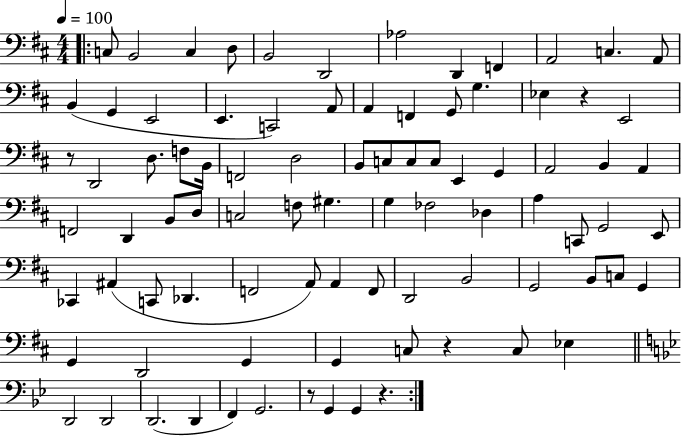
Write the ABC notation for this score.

X:1
T:
M:4/4
L:1/8
Q:1/4=100
K:D clef=bass
|: =C, B,,4 =C,2 D, | B,,4 D,,4 | _A,4 D,,2 =F,,2 | A,,4 =C,3 A,, |
(B,,2 G,,2 E,,4 | E,,3 =C,,4) A,, | A,,2 =F,,2 G,, G,3 | _E,2 z2 =E,,4 |
z D,,4 D,3/2 =F, B,,/2 | =F,,4 D,4 | B,, =C, =C, =C, E,,2 G,,2 | A,,4 B,,2 A,,2 |
=F,,4 D,,2 B,, D, | =C,4 =F, ^G,3 | G,2 _F,4 _D,2 | A,2 =C,, G,,4 E,, |
_C,,2 (^A,,2 =C,, _D,,3 | =F,,4 A,,) A,,2 =F,, | D,,4 B,,4 | G,,4 B,, =C, G,,2 |
G,,2 D,,4 G,,2 | G,,2 =C, z2 =C, _E,2 ||
K:Bb clef=bass
D,,4 D,,4 | (D,,6 D,,2 | F,,2) G,,6 | z G,,2 G,,2 z3 :|